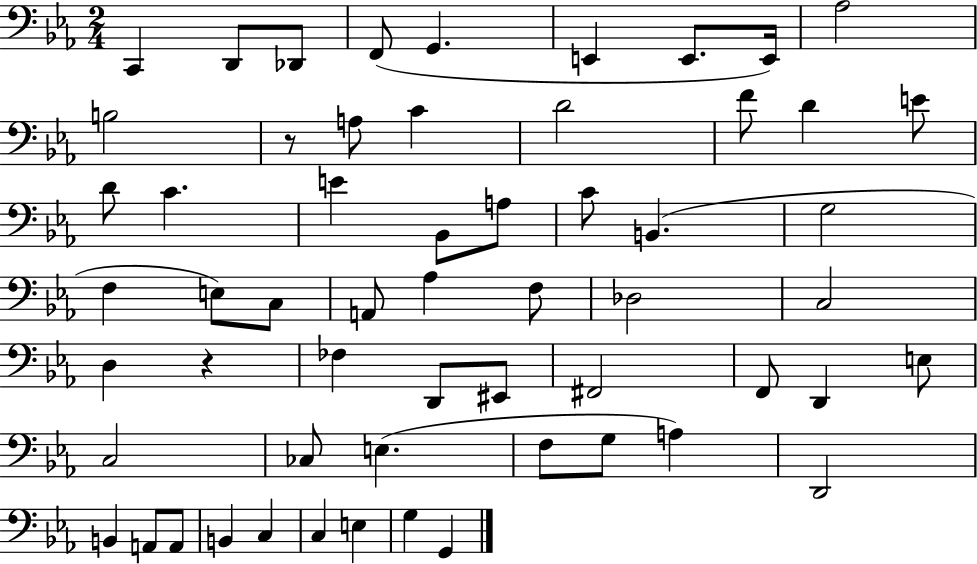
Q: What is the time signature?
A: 2/4